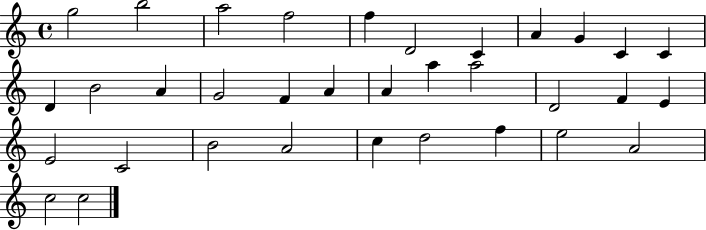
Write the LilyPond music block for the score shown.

{
  \clef treble
  \time 4/4
  \defaultTimeSignature
  \key c \major
  g''2 b''2 | a''2 f''2 | f''4 d'2 c'4 | a'4 g'4 c'4 c'4 | \break d'4 b'2 a'4 | g'2 f'4 a'4 | a'4 a''4 a''2 | d'2 f'4 e'4 | \break e'2 c'2 | b'2 a'2 | c''4 d''2 f''4 | e''2 a'2 | \break c''2 c''2 | \bar "|."
}